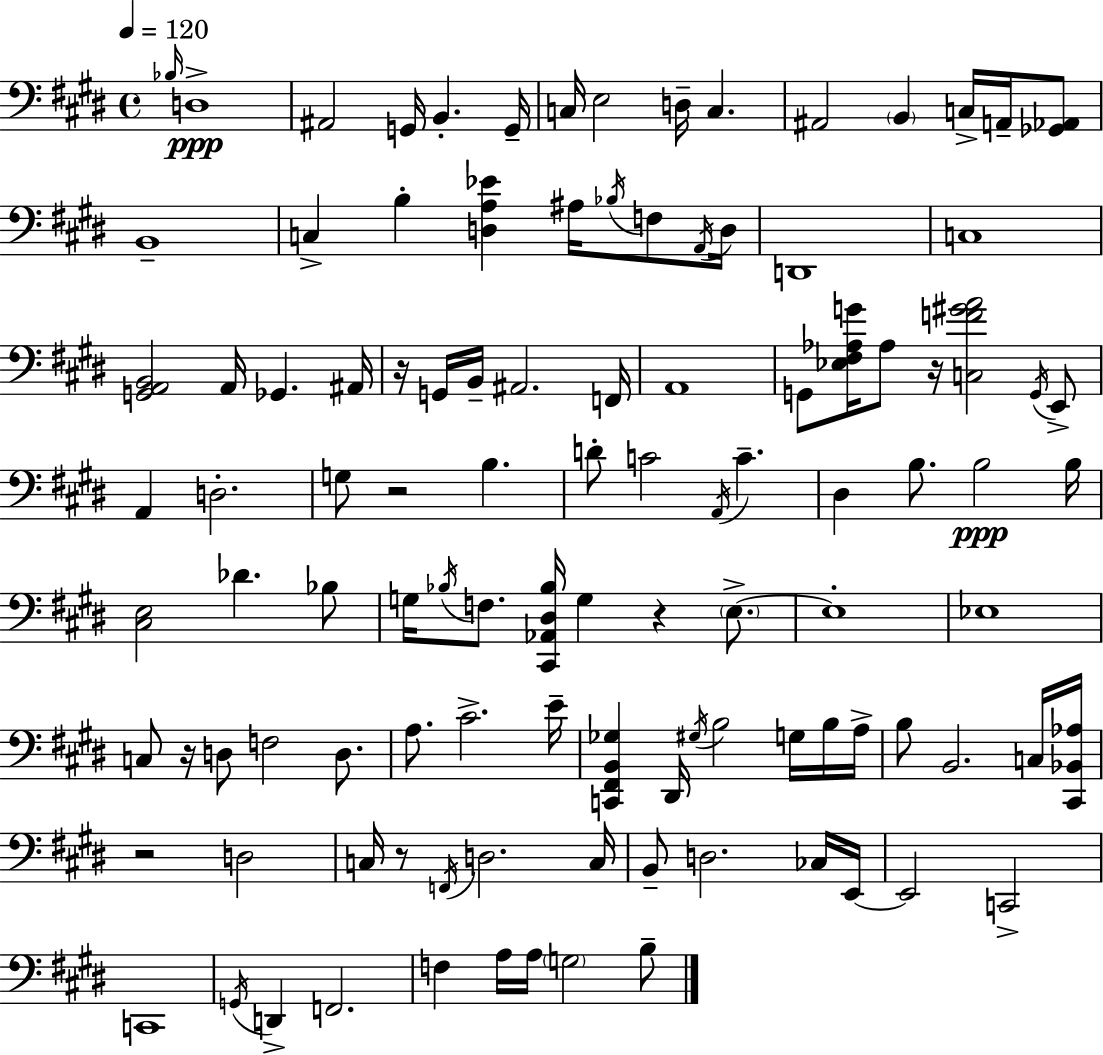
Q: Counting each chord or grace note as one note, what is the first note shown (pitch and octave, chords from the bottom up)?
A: Bb3